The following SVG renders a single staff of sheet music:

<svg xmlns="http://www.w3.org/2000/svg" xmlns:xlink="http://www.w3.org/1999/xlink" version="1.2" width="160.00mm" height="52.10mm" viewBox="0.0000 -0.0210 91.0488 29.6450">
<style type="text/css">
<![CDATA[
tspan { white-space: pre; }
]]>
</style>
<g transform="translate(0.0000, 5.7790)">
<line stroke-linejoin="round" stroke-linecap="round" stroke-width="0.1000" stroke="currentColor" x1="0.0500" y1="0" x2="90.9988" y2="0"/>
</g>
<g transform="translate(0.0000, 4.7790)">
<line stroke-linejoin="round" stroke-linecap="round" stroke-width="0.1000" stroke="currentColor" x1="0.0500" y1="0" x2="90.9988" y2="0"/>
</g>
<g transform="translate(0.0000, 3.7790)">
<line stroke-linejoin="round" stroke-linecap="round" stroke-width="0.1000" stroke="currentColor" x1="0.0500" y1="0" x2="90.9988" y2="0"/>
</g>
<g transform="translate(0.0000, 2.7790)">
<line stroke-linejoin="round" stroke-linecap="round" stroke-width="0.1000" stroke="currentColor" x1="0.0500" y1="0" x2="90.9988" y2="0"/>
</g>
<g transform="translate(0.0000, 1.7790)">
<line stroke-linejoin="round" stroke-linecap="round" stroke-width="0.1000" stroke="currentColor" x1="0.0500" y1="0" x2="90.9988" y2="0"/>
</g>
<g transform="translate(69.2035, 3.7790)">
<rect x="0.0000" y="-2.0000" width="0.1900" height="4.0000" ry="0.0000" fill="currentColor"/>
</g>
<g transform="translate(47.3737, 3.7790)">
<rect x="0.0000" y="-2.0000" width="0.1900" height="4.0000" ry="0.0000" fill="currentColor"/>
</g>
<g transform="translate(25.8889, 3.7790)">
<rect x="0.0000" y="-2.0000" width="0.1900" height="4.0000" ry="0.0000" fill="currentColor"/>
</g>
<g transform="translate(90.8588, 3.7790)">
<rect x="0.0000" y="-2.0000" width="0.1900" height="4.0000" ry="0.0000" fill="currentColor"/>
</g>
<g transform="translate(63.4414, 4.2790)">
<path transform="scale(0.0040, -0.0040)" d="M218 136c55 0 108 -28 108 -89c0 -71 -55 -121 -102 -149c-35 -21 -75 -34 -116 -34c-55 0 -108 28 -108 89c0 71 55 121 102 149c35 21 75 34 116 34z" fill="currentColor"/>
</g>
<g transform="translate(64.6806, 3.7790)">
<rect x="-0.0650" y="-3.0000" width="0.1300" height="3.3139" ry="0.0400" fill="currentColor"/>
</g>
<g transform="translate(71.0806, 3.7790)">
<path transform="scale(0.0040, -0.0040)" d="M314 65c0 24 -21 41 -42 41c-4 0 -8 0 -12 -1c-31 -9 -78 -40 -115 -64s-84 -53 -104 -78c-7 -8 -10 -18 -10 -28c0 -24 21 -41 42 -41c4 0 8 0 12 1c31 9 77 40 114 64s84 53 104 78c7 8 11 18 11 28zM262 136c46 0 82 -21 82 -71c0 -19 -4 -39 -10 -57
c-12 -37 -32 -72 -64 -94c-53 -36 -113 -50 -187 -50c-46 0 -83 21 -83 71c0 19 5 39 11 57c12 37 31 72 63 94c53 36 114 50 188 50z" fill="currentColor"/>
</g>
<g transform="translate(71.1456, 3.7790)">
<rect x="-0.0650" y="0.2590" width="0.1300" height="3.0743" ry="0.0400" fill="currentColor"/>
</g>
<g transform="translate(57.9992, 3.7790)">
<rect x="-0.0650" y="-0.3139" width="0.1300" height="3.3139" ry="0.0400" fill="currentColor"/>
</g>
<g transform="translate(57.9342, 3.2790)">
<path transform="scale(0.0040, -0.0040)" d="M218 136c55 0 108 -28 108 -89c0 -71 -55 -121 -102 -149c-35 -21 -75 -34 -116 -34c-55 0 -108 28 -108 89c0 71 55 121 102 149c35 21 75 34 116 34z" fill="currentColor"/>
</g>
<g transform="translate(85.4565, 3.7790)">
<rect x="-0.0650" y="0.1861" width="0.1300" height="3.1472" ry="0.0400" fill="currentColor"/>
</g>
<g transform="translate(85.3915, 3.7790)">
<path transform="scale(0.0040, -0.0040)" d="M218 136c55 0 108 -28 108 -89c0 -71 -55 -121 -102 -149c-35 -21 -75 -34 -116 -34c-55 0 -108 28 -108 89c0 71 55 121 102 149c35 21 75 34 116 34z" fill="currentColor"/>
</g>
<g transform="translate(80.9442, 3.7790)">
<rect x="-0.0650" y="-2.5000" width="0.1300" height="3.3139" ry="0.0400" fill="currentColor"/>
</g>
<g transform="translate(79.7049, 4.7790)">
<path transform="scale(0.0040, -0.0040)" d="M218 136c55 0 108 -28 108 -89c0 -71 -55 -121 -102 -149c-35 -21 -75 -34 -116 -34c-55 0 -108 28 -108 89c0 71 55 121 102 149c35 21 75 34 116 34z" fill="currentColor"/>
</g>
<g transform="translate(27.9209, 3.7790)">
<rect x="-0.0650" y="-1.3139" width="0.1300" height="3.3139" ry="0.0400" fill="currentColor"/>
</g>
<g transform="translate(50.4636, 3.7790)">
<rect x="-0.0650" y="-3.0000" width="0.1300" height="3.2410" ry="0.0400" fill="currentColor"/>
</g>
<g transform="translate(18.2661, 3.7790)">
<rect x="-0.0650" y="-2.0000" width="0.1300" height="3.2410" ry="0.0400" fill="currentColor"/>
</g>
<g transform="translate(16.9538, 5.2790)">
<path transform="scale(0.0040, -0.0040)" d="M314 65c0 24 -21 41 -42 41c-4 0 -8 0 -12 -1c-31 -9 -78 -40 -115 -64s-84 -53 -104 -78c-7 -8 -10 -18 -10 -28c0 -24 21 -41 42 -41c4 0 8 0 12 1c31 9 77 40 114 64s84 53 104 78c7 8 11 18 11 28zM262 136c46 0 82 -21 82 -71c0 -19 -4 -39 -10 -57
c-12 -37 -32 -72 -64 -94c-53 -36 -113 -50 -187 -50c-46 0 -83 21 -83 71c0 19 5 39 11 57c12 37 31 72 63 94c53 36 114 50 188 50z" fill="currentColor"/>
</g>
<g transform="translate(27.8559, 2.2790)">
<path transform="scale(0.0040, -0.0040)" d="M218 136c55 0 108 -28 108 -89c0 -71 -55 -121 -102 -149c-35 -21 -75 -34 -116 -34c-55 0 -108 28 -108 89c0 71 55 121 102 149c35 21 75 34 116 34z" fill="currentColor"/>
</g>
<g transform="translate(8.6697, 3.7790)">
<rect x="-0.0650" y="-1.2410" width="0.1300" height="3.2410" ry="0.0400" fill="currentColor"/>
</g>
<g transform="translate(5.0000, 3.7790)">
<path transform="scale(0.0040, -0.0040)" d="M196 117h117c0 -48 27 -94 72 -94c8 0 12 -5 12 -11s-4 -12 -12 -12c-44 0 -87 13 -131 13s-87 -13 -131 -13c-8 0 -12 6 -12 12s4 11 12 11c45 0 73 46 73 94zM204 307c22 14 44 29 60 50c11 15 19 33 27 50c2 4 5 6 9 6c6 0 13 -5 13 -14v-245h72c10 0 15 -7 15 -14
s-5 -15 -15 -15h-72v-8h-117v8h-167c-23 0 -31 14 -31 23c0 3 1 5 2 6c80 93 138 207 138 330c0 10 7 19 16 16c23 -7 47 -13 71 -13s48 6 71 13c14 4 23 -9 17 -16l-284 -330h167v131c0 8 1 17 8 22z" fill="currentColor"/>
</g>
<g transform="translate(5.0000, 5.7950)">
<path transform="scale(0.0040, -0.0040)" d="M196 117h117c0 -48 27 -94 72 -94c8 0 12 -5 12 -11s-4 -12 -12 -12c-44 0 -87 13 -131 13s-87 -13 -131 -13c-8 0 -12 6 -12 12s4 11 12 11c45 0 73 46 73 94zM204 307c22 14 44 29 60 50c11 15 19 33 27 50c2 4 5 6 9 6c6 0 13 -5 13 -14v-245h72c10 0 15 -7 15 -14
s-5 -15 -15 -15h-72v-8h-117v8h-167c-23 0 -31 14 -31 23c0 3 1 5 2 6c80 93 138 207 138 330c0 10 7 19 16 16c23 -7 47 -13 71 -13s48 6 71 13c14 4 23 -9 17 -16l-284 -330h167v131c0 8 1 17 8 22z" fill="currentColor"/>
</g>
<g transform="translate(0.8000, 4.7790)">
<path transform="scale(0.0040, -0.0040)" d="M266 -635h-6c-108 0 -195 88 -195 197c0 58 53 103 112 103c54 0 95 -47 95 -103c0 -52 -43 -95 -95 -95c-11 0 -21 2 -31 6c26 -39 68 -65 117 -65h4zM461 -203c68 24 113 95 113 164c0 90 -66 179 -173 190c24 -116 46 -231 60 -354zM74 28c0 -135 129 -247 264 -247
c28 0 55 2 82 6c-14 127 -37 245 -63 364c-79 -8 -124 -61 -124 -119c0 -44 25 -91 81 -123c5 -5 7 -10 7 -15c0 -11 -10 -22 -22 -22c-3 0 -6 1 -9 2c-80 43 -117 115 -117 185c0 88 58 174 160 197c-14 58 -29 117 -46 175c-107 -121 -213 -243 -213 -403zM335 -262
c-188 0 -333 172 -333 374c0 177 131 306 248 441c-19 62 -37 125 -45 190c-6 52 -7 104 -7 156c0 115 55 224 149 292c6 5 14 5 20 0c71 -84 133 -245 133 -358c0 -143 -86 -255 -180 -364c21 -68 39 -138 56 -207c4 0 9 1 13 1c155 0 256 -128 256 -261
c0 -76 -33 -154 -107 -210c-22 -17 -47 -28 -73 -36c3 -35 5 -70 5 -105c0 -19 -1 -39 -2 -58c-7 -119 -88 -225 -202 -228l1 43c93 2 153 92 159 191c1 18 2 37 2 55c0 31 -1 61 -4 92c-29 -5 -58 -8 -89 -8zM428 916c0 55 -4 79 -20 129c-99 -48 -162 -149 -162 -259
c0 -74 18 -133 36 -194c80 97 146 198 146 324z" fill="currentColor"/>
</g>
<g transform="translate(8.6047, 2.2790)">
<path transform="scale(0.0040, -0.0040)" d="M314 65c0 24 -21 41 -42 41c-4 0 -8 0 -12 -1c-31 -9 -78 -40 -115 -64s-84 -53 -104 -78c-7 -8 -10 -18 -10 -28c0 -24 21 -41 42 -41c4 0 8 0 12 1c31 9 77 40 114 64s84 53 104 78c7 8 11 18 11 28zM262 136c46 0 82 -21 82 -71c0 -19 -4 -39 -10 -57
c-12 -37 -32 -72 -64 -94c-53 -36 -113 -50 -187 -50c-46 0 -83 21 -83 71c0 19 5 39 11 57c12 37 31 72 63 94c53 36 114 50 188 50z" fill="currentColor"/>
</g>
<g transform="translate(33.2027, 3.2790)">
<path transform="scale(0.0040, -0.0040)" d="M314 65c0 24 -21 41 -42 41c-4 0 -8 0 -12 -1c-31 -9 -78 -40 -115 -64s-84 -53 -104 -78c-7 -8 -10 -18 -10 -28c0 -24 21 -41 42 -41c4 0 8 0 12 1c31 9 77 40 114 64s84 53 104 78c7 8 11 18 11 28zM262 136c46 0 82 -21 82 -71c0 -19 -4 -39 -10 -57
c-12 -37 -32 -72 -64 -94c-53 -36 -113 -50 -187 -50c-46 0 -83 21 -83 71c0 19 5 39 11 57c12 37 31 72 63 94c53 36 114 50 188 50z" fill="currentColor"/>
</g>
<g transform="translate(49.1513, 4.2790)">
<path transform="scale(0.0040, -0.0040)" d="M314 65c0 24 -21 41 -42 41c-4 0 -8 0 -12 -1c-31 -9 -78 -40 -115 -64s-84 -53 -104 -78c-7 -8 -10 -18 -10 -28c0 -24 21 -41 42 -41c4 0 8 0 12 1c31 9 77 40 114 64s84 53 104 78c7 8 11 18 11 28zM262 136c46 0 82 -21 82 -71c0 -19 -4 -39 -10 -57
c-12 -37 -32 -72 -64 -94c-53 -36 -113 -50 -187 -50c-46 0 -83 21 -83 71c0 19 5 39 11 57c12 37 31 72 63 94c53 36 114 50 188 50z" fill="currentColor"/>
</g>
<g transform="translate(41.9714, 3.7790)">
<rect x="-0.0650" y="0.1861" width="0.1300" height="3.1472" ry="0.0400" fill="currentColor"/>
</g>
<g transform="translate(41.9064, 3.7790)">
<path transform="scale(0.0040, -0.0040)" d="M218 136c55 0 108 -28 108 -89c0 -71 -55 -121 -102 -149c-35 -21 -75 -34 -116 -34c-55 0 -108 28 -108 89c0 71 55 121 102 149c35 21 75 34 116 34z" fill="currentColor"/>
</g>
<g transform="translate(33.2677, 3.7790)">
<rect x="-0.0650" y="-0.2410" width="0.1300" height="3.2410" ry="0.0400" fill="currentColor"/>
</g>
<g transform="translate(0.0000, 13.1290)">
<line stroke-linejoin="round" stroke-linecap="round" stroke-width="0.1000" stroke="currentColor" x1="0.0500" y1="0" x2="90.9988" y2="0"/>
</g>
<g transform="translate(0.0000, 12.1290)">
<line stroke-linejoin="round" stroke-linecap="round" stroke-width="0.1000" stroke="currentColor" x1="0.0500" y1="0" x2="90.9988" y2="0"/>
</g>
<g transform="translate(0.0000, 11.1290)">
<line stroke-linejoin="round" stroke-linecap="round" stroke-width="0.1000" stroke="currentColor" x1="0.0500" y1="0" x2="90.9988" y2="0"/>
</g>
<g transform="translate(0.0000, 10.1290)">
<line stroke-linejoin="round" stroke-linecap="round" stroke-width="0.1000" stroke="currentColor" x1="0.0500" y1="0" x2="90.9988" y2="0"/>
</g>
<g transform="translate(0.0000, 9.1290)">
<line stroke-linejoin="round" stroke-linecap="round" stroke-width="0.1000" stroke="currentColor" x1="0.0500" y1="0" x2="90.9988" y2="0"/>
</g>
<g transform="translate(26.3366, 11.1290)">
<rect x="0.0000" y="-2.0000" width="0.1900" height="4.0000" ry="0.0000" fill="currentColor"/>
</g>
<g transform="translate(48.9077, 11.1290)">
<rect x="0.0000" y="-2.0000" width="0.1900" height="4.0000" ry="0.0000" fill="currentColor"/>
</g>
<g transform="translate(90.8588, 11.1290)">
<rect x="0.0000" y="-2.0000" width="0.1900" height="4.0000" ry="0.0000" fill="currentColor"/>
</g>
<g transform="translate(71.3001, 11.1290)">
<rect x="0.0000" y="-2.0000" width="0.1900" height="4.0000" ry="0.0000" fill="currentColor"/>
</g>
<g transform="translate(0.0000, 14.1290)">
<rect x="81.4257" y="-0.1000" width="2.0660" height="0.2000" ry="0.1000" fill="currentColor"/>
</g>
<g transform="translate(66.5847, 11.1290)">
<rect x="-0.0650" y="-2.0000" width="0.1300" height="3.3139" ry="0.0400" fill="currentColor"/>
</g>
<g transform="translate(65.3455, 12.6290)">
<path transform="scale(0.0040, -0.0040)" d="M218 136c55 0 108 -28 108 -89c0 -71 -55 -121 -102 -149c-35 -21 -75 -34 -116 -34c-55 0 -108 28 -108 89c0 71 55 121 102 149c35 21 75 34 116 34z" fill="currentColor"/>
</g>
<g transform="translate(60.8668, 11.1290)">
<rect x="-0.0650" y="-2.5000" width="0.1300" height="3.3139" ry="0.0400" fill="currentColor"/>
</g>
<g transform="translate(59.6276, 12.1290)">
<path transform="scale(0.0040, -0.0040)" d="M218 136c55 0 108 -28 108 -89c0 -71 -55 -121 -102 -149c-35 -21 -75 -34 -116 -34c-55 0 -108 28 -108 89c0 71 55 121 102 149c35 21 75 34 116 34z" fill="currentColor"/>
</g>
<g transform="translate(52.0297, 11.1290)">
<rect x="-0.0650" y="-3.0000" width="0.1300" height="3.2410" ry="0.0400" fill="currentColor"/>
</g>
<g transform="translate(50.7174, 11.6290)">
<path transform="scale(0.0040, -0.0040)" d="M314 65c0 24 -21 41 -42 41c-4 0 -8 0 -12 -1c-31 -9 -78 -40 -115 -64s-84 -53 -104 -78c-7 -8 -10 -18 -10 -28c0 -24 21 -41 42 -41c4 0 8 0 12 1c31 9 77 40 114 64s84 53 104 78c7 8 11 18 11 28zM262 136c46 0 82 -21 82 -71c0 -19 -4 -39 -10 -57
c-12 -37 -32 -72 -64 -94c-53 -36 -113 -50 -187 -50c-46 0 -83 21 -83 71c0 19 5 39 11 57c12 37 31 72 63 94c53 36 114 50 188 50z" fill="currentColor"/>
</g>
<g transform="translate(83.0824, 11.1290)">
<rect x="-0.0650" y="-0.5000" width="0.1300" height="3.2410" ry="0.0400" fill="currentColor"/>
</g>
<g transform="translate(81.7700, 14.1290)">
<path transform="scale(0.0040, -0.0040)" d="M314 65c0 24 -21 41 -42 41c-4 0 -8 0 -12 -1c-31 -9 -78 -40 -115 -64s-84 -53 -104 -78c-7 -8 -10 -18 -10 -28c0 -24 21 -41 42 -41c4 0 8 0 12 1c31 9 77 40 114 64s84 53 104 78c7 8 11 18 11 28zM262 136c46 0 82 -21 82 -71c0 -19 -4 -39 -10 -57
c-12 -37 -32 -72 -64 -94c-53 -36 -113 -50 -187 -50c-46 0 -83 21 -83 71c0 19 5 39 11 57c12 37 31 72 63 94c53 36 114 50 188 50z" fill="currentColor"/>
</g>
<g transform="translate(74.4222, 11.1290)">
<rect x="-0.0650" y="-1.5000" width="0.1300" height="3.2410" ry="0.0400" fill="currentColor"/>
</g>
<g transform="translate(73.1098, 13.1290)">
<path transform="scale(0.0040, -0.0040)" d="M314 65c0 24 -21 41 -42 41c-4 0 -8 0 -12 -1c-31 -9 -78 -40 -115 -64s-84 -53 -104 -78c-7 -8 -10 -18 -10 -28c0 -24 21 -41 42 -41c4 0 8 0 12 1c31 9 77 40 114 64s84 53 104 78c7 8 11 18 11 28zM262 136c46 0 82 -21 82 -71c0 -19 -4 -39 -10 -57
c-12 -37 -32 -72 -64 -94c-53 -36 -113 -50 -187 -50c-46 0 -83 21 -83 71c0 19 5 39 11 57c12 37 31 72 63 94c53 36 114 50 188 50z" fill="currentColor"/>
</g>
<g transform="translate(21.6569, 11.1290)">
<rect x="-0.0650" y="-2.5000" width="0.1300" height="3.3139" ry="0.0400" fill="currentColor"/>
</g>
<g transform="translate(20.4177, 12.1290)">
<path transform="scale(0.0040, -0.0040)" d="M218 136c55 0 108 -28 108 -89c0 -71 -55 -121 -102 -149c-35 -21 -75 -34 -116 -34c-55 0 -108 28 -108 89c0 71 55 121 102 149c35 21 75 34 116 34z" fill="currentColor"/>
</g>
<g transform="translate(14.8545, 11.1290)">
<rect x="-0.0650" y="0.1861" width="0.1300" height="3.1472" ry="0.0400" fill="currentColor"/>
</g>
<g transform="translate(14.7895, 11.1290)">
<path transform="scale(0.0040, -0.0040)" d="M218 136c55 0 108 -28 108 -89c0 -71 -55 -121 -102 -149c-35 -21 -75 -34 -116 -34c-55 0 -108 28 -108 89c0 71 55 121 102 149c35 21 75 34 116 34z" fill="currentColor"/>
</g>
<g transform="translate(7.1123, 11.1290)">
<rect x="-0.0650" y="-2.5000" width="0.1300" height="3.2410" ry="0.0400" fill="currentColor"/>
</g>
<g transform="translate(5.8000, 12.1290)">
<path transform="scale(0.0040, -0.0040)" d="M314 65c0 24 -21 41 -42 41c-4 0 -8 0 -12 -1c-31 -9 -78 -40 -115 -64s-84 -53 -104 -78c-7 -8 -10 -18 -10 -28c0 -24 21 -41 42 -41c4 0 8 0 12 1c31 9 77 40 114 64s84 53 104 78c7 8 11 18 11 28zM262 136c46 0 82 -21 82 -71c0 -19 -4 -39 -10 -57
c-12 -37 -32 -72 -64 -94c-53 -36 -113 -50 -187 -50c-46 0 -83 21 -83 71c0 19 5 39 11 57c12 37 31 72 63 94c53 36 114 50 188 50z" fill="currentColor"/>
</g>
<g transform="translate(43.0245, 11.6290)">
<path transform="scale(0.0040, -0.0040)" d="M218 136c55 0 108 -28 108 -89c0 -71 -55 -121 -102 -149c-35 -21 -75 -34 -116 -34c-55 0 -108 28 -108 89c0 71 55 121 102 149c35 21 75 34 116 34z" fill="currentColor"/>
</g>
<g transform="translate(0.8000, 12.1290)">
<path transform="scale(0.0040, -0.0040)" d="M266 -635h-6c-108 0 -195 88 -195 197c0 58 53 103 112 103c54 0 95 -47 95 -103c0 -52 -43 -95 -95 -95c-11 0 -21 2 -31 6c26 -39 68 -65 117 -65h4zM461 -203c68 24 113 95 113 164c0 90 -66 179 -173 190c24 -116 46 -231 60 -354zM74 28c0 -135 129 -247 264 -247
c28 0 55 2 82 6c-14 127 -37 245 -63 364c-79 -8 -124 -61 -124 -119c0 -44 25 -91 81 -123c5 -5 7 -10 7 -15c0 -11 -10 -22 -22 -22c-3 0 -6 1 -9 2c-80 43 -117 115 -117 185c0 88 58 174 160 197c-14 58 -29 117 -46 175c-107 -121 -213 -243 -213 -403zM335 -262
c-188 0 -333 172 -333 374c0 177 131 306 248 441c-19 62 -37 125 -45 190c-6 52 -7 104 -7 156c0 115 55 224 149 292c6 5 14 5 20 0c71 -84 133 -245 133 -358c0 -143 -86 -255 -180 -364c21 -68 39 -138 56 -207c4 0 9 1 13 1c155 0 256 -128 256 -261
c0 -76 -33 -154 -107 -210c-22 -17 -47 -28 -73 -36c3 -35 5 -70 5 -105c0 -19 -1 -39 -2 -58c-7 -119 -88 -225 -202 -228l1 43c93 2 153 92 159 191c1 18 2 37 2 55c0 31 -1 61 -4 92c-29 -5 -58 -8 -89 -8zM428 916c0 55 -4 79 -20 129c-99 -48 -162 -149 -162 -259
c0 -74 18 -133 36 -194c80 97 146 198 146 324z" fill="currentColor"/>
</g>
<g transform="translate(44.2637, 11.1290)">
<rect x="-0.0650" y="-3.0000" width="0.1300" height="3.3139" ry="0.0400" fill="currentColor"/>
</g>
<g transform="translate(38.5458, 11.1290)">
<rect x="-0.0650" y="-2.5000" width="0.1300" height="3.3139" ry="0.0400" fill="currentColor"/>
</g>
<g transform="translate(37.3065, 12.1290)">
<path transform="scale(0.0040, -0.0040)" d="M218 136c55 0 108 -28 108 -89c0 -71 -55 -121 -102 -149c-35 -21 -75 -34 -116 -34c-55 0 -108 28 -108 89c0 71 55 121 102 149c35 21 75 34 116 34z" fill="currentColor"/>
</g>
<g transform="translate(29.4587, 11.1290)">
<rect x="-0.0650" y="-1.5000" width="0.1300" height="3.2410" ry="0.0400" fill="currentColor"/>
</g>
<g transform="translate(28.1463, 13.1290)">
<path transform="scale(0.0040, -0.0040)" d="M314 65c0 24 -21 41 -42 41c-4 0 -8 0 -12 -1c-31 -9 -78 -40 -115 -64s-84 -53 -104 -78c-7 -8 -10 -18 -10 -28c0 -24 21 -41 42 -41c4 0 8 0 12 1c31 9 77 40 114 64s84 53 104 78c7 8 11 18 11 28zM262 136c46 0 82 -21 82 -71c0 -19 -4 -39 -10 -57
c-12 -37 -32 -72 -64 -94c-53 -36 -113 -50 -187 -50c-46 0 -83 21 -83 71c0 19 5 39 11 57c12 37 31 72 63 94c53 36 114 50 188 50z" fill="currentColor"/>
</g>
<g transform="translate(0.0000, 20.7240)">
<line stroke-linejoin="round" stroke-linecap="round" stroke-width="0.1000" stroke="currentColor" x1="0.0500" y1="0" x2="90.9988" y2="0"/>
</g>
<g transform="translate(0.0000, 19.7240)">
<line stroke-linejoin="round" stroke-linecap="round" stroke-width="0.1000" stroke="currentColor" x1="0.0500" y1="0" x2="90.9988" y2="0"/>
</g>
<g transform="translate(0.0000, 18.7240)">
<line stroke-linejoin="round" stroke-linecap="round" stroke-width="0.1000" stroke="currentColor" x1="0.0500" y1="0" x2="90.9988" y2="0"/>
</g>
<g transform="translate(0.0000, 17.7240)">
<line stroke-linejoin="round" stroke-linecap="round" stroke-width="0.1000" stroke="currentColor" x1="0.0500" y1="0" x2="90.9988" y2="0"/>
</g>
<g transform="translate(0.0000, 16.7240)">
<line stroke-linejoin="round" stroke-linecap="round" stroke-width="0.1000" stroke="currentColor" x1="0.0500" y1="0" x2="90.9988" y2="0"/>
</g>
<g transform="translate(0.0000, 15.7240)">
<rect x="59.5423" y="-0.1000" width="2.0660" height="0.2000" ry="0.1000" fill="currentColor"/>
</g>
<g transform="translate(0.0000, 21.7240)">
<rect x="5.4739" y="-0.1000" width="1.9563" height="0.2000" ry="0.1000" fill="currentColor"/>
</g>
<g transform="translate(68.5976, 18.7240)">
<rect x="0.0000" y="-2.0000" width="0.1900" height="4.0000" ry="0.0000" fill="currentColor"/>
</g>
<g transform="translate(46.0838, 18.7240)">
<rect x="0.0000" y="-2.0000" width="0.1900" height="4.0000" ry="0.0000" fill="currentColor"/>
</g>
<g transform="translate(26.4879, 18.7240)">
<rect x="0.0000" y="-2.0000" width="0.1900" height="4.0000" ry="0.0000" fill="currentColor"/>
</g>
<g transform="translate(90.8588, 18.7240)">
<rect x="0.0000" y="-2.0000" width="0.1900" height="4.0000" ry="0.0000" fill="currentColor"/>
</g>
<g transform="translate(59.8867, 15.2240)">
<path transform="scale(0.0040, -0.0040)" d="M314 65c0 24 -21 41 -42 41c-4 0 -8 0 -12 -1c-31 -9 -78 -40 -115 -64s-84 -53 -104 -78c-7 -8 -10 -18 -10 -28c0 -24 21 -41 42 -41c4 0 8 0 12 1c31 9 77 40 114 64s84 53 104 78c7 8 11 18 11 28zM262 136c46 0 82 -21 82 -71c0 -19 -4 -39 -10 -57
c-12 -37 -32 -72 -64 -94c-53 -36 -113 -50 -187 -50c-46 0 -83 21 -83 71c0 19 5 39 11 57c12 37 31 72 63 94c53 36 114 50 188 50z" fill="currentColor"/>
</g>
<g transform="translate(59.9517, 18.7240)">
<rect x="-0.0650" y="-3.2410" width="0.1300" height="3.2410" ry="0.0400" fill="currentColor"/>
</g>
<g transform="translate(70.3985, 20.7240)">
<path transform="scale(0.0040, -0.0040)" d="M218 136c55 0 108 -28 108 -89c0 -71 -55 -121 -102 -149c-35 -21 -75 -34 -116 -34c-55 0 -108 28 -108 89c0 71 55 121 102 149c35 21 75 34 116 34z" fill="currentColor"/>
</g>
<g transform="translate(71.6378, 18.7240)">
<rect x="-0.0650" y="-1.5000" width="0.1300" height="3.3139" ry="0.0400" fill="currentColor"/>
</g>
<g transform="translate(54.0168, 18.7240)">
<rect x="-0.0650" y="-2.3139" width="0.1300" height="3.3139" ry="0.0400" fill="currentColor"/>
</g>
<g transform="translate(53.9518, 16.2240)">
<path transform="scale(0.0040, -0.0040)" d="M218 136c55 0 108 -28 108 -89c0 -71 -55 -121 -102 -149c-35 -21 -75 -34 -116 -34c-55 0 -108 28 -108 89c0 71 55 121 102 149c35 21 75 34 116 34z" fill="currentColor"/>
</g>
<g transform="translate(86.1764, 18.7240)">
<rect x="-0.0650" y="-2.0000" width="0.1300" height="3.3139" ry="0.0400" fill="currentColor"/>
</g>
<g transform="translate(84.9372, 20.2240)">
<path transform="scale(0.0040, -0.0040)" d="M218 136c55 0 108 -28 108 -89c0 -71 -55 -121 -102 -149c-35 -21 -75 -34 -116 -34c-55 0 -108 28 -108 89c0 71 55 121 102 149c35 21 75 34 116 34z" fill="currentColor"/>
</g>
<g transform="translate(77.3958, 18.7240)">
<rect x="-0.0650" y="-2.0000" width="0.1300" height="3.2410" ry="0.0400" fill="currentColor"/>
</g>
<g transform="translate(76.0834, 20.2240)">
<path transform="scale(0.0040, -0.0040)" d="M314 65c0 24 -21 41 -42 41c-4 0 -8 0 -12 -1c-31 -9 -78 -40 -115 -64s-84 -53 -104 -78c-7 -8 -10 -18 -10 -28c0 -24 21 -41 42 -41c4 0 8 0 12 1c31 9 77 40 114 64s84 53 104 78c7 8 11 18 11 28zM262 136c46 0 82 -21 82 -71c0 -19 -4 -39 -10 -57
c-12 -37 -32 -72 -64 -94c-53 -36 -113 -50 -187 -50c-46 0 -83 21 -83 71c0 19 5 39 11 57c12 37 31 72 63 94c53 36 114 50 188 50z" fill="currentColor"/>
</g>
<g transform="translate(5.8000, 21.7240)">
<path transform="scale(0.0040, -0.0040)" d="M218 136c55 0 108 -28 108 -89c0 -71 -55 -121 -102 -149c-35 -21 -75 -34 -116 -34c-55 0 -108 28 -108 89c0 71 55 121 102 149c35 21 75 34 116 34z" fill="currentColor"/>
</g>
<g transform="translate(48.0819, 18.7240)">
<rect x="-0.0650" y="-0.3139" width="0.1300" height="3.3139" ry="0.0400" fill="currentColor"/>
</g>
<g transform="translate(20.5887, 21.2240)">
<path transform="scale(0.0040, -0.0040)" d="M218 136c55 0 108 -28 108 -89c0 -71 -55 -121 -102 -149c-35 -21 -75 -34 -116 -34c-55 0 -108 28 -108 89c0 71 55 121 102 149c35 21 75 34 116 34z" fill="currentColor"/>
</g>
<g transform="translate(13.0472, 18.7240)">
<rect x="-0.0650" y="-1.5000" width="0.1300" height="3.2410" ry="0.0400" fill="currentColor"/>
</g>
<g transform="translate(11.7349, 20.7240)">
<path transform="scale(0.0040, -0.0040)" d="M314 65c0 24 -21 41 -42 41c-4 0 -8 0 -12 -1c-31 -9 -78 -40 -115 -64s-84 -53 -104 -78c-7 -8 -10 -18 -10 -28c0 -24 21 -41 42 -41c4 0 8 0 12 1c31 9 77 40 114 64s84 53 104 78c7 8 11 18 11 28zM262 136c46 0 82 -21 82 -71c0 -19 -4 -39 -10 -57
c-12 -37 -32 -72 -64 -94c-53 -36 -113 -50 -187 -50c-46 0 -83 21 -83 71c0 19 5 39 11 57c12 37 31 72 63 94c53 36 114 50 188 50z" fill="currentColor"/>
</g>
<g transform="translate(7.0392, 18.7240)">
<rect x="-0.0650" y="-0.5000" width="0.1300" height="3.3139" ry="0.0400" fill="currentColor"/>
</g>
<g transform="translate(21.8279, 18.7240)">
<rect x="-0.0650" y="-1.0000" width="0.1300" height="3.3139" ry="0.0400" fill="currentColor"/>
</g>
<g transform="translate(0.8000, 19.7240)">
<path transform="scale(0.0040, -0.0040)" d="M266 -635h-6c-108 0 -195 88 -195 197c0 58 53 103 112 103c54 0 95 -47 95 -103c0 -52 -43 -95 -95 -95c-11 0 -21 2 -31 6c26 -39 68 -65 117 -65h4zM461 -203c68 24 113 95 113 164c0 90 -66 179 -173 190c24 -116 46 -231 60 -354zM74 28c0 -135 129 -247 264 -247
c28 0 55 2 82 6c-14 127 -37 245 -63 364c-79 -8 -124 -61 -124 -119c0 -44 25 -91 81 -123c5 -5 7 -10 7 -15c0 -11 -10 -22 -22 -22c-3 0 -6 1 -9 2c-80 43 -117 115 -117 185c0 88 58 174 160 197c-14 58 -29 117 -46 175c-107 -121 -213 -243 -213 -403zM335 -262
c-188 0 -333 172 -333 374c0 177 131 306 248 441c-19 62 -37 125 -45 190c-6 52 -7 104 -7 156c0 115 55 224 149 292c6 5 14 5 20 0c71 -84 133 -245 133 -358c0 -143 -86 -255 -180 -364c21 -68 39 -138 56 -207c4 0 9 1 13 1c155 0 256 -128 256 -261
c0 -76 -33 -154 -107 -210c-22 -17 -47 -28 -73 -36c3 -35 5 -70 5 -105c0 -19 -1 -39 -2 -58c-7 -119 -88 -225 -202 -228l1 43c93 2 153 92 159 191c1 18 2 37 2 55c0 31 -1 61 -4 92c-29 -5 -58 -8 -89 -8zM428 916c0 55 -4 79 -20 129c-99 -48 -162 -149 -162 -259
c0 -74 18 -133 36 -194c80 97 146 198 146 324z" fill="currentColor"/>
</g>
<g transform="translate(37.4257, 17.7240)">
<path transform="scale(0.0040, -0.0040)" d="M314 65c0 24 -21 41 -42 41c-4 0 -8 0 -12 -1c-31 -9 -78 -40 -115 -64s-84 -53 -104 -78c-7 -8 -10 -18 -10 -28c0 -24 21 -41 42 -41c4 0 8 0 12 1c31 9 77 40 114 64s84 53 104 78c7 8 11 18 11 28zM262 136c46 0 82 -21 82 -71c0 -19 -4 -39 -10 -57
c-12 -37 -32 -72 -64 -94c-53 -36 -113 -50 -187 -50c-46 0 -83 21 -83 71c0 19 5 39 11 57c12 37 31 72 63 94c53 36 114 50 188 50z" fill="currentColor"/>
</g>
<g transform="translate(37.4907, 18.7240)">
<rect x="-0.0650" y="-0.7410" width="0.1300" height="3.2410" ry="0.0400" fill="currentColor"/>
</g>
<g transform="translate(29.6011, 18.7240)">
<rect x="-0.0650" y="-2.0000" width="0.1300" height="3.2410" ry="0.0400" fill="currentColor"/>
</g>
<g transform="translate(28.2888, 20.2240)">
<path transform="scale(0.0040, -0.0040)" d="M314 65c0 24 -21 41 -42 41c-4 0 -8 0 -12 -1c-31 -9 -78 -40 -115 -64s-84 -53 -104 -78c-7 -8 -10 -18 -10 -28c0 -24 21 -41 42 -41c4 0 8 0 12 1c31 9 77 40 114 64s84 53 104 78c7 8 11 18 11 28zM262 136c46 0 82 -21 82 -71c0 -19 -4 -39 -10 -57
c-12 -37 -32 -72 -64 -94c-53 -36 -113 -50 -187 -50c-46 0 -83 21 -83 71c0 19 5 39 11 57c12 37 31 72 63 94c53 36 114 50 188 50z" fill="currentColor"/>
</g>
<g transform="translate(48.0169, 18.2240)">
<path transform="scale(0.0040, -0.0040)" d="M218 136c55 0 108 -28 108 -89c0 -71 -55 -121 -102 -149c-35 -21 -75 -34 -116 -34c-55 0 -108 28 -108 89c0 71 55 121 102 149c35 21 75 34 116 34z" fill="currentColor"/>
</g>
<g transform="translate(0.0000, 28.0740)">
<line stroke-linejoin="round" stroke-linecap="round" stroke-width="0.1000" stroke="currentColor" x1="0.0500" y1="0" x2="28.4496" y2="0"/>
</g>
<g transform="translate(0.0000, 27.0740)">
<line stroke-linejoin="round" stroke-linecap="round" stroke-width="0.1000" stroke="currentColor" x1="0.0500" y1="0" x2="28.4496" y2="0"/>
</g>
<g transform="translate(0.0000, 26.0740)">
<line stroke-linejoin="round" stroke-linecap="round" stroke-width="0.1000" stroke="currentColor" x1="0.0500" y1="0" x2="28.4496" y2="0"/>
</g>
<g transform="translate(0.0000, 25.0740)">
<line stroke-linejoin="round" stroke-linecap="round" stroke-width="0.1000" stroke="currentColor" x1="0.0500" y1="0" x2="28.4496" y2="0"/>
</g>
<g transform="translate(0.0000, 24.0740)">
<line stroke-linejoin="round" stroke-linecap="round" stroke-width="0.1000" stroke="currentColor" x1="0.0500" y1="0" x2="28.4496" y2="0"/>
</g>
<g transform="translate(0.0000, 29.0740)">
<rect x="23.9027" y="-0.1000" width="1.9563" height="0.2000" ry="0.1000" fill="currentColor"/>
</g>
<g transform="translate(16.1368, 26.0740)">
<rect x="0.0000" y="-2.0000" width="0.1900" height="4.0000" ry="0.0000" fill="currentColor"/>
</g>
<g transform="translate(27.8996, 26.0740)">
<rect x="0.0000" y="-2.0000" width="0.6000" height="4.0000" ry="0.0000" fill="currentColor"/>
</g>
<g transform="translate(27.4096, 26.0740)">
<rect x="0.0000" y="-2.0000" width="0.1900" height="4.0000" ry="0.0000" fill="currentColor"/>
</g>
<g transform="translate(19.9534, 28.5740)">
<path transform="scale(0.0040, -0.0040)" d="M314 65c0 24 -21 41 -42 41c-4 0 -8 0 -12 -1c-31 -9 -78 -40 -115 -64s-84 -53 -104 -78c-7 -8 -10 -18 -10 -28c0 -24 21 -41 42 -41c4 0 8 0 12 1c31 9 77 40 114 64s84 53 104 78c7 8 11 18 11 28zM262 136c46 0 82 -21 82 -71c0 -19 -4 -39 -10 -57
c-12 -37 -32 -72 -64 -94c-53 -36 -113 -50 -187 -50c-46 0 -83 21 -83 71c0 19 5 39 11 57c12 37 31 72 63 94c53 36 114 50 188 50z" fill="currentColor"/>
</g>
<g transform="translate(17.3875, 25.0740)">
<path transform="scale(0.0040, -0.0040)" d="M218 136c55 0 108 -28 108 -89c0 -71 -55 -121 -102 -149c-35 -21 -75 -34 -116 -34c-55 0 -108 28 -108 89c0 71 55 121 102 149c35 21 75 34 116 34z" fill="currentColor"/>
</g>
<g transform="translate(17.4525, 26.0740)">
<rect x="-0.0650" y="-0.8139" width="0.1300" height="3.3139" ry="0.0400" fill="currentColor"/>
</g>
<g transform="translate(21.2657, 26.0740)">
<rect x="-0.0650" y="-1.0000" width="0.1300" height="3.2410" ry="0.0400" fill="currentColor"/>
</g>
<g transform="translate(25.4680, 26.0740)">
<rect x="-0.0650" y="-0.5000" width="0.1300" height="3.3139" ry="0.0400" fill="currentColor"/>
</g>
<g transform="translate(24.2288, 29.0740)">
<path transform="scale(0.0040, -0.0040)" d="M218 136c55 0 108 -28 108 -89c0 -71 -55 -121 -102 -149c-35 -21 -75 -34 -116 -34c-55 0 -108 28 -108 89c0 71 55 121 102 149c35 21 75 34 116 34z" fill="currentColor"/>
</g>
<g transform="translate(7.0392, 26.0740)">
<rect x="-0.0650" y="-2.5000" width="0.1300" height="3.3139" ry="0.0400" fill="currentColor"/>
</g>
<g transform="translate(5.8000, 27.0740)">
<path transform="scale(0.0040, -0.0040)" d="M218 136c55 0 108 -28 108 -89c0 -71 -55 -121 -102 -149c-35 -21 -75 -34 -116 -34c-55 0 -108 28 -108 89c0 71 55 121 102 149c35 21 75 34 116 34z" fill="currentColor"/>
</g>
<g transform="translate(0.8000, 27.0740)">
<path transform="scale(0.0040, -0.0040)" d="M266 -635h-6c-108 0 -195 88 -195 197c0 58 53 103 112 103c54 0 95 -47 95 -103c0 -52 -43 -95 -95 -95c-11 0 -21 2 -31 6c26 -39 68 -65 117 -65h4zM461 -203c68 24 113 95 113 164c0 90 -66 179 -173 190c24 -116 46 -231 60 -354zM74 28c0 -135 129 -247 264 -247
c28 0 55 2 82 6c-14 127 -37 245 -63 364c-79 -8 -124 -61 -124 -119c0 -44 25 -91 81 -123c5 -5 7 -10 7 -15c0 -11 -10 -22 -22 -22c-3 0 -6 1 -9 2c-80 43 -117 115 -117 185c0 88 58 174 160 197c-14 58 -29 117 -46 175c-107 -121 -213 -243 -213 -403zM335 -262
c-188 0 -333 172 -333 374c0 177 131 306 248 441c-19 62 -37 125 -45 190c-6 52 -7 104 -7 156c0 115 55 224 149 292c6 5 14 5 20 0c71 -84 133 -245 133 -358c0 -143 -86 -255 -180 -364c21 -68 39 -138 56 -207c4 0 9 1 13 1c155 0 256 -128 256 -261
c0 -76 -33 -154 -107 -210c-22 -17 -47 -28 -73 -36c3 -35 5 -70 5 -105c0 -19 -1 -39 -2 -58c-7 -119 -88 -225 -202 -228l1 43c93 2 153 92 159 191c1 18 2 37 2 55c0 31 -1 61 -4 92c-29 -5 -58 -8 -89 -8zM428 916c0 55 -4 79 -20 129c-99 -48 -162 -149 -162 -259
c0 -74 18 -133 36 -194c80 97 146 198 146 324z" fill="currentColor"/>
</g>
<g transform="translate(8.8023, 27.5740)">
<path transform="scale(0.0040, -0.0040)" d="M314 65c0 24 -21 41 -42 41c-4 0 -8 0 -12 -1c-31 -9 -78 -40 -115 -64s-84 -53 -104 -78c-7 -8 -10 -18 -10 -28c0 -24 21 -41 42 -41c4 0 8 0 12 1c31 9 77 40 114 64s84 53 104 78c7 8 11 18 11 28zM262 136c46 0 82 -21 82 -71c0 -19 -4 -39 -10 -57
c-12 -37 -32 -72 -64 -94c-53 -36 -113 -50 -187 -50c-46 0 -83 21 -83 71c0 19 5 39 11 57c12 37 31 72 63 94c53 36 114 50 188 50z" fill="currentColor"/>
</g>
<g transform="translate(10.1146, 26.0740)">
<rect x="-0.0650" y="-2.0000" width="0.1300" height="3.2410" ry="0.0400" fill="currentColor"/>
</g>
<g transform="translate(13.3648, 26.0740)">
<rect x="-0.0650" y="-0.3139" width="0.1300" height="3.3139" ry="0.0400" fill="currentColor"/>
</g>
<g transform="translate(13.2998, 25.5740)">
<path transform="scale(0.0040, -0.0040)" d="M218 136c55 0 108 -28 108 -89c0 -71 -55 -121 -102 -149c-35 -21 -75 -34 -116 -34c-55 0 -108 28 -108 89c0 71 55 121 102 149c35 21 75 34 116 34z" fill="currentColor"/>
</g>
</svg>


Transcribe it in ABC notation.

X:1
T:
M:4/4
L:1/8
K:C
e4 F4 | e2 c4 B2 | A4 c2 A2 | B4 G2 B2 |
G4 B2 G2 | E4 G2 A2 | A4 G2 F2 | E4 C4 |
C2 E4 D2 | F4 d4 | c2 g2 b4 | E2 F4 F2 |
G2 F4 c2 | d2 D4 C2 |]